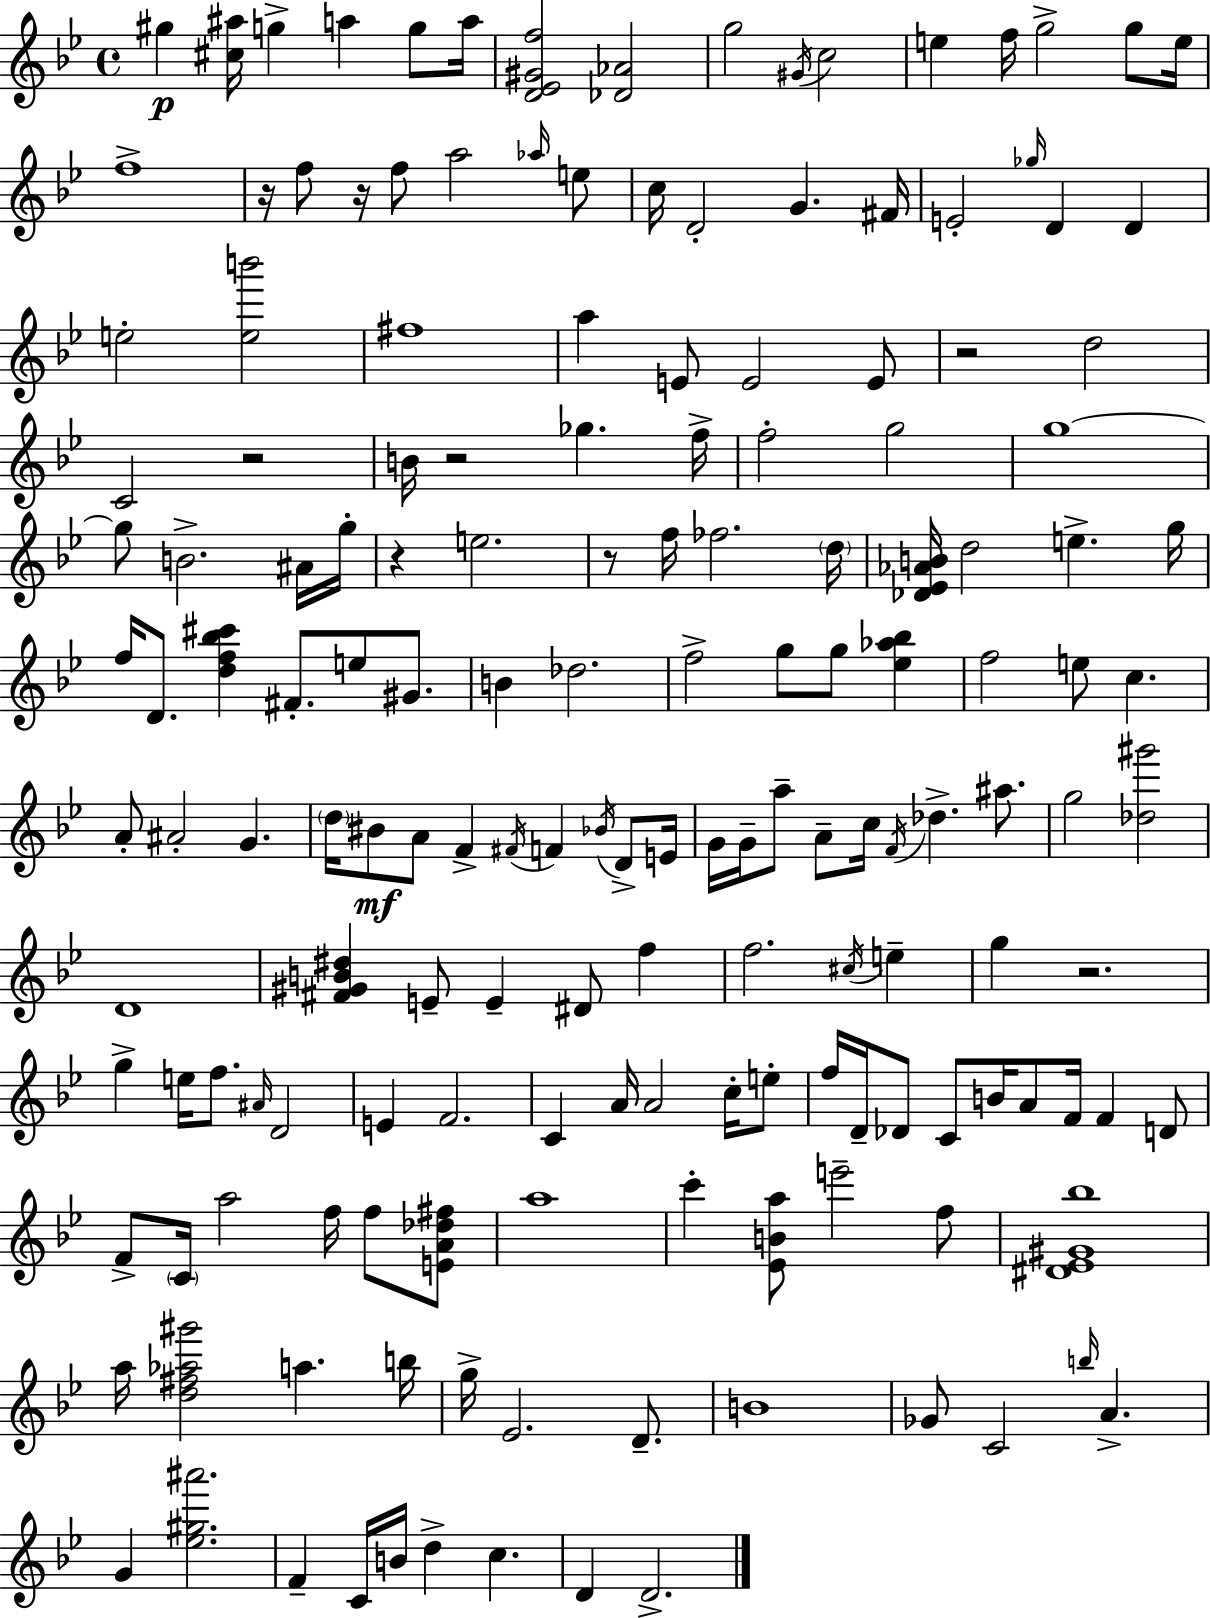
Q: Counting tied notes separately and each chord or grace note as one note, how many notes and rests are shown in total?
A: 166